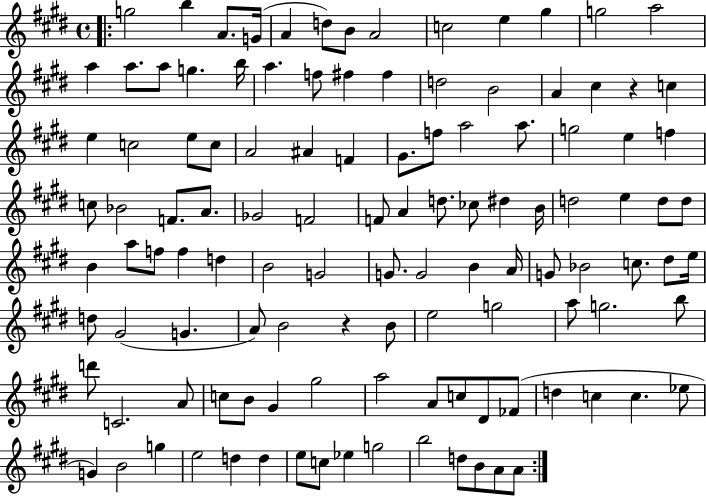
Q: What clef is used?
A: treble